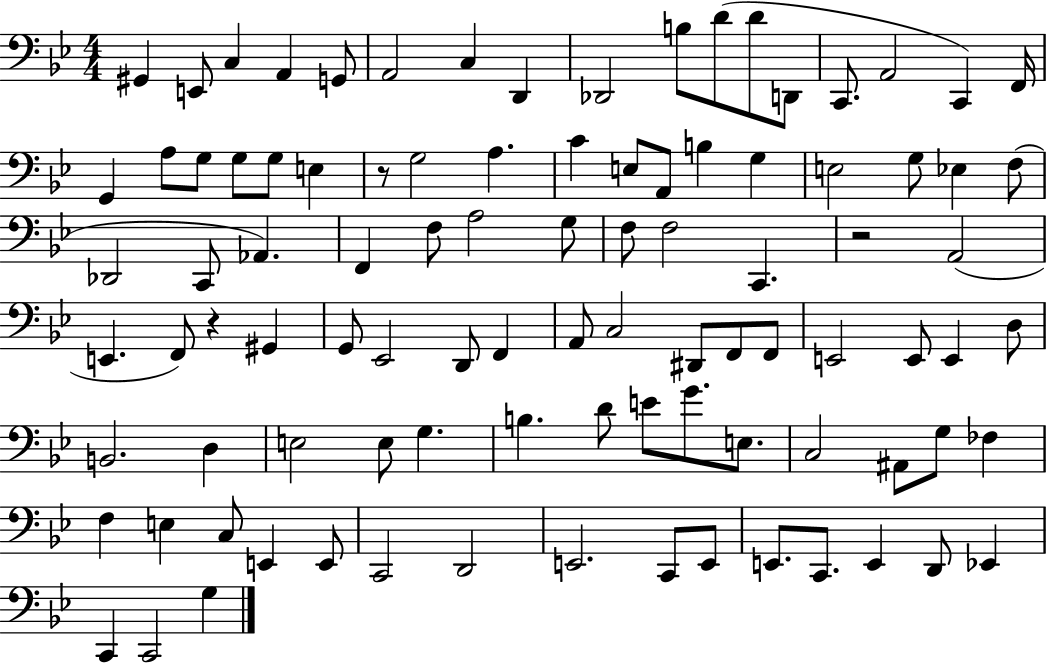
G#2/q E2/e C3/q A2/q G2/e A2/h C3/q D2/q Db2/h B3/e D4/e D4/e D2/e C2/e. A2/h C2/q F2/s G2/q A3/e G3/e G3/e G3/e E3/q R/e G3/h A3/q. C4/q E3/e A2/e B3/q G3/q E3/h G3/e Eb3/q F3/e Db2/h C2/e Ab2/q. F2/q F3/e A3/h G3/e F3/e F3/h C2/q. R/h A2/h E2/q. F2/e R/q G#2/q G2/e Eb2/h D2/e F2/q A2/e C3/h D#2/e F2/e F2/e E2/h E2/e E2/q D3/e B2/h. D3/q E3/h E3/e G3/q. B3/q. D4/e E4/e G4/e. E3/e. C3/h A#2/e G3/e Fb3/q F3/q E3/q C3/e E2/q E2/e C2/h D2/h E2/h. C2/e E2/e E2/e. C2/e. E2/q D2/e Eb2/q C2/q C2/h G3/q